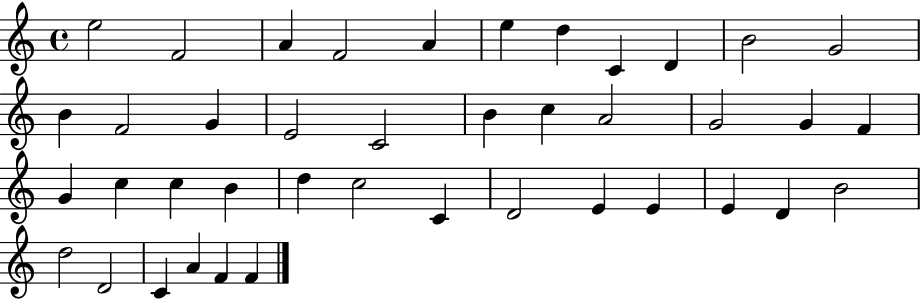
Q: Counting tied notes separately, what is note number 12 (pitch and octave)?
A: B4